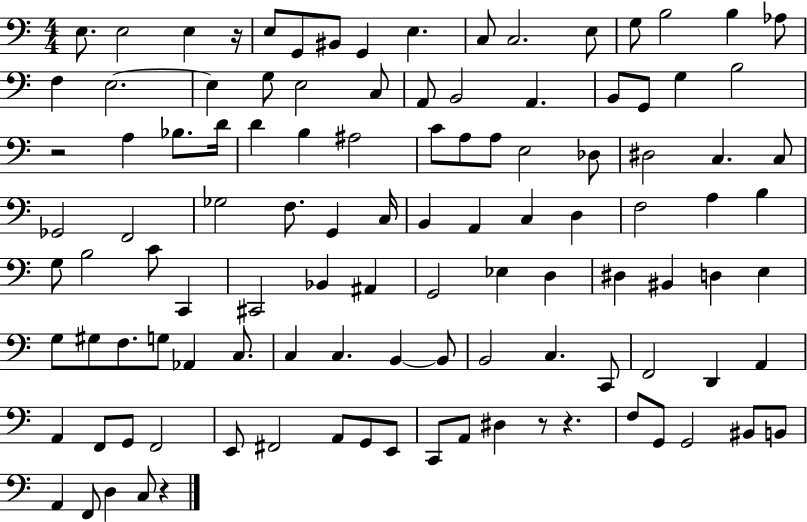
{
  \clef bass
  \numericTimeSignature
  \time 4/4
  \key c \major
  e8. e2 e4 r16 | e8 g,8 bis,8 g,4 e4. | c8 c2. e8 | g8 b2 b4 aes8 | \break f4 e2.~ | e4 g8 e2 c8 | a,8 b,2 a,4. | b,8 g,8 g4 b2 | \break r2 a4 bes8. d'16 | d'4 b4 ais2 | c'8 a8 a8 e2 des8 | dis2 c4. c8 | \break ges,2 f,2 | ges2 f8. g,4 c16 | b,4 a,4 c4 d4 | f2 a4 b4 | \break g8 b2 c'8 c,4 | cis,2 bes,4 ais,4 | g,2 ees4 d4 | dis4 bis,4 d4 e4 | \break g8 gis8 f8. g8 aes,4 c8. | c4 c4. b,4~ b,8 | b,2 c4. c,8 | f,2 d,4 a,4 | \break a,4 f,8 g,8 f,2 | e,8 fis,2 a,8 g,8 e,8 | c,8 a,8 dis4 r8 r4. | f8 g,8 g,2 bis,8 b,8 | \break a,4 f,8 d4 c8 r4 | \bar "|."
}